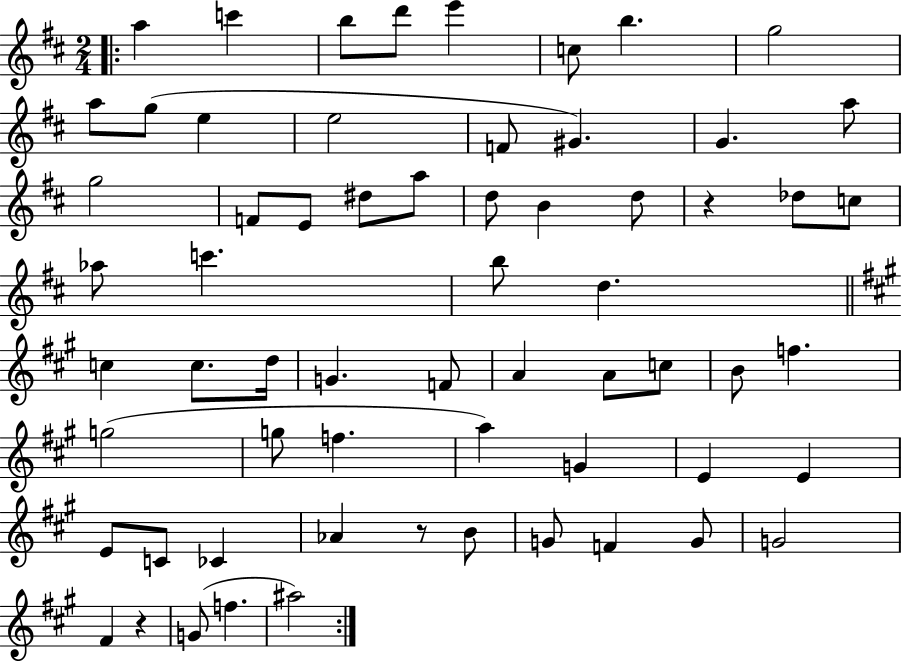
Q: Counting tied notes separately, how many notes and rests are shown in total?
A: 63